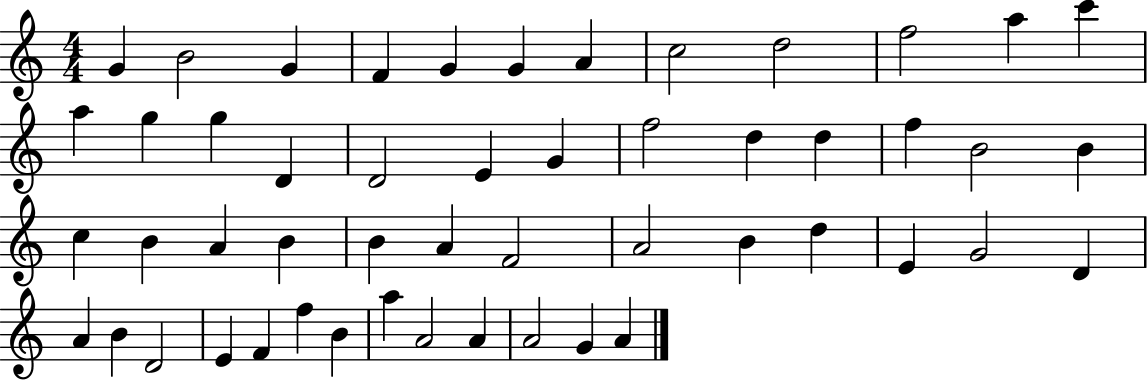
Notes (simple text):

G4/q B4/h G4/q F4/q G4/q G4/q A4/q C5/h D5/h F5/h A5/q C6/q A5/q G5/q G5/q D4/q D4/h E4/q G4/q F5/h D5/q D5/q F5/q B4/h B4/q C5/q B4/q A4/q B4/q B4/q A4/q F4/h A4/h B4/q D5/q E4/q G4/h D4/q A4/q B4/q D4/h E4/q F4/q F5/q B4/q A5/q A4/h A4/q A4/h G4/q A4/q